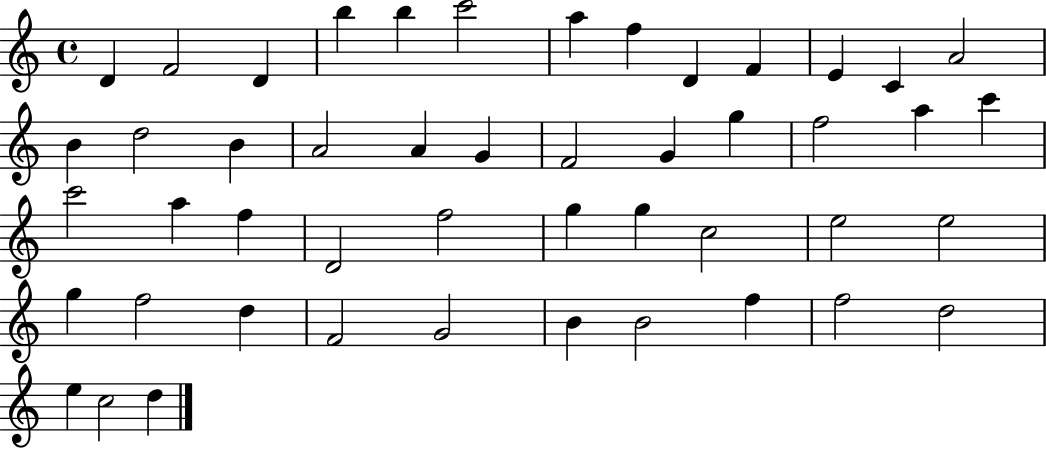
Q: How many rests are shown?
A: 0